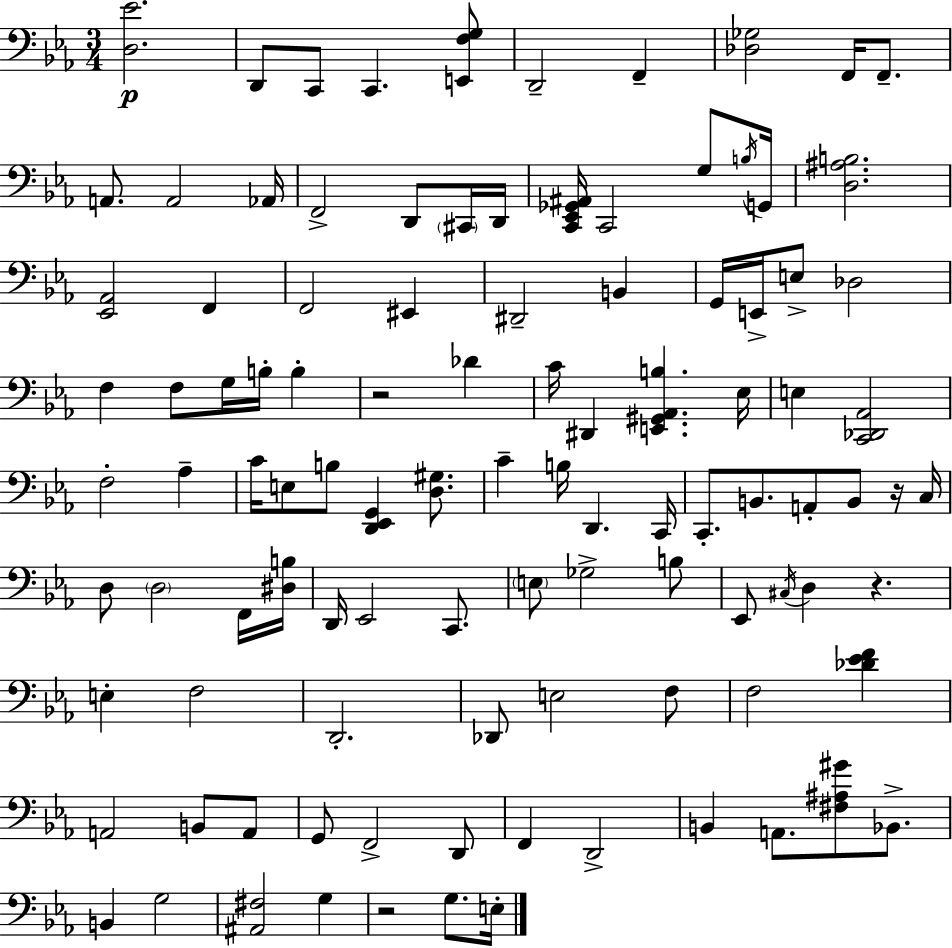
X:1
T:
M:3/4
L:1/8
K:Cm clef=bass
!p![D,E]6 | D,, C,, C,,3 [=E,,F,G,] | !tenuto!D,,4 !tenuto!F,,2 | [_D,_G,]4 F,,/2 !tenuto!F,,3/2 |
=A,,3/2 =A,,4 _A,,/2 | !accent!F,,4 D,, ^C,,/2 D,,/2 | [C,,E,,_G,,^A,,]/2 C,,4 =G, {/=B,/2} =G,,/2 | [D,^A,=B,]6 |
[E,,A,,]4 F,,2 | F,,4 ^E,,2 | !tenuto!^D,,4 =B,,2 | G,,/2 !accent!=E,,/2 !accent!=E, _D,4 |
F,2 F, G,/2 .=B,/2 .=B,2 | z4 _D2 | C/2 ^D,,2 [=E,,^G,,A,,=B,]3 _E,/2 | =E,2 [C,,_D,,A,,]4 |
.F,4 !tenuto!A,2 | C/2 =E, =B, [D,,_E,,G,,]2 [D,^G,]3/2 | !tenuto!C2 =B,/2 D,,3 C,,/2 | .C,,3/2 =B,,3/2 .=A,, =B,, z/2 C,/2 |
D, D,4 F,,/2 [^D,=B,]/2 | D,,/2 E,,4 C,,3/2 | =E, !accent!_G,4 =B, | E,, {/^C,/2} D,2 z3 |
.=E,2 F,4 | .D,,6 | _D,, =E,4 F, | F,4 [_DEF]2 |
=A,,4 =B,, =A,, | G,, !accent!F,,4 D,, | F,,2 !accent!D,,4 | =B,,2 =A,,3/2 [^F,^A,^G] !accent!_B,,3/2 |
=B,,2 G,4 | [^A,,^F,]4 G,2 | z4 G,3/2 .=E,/2 |]